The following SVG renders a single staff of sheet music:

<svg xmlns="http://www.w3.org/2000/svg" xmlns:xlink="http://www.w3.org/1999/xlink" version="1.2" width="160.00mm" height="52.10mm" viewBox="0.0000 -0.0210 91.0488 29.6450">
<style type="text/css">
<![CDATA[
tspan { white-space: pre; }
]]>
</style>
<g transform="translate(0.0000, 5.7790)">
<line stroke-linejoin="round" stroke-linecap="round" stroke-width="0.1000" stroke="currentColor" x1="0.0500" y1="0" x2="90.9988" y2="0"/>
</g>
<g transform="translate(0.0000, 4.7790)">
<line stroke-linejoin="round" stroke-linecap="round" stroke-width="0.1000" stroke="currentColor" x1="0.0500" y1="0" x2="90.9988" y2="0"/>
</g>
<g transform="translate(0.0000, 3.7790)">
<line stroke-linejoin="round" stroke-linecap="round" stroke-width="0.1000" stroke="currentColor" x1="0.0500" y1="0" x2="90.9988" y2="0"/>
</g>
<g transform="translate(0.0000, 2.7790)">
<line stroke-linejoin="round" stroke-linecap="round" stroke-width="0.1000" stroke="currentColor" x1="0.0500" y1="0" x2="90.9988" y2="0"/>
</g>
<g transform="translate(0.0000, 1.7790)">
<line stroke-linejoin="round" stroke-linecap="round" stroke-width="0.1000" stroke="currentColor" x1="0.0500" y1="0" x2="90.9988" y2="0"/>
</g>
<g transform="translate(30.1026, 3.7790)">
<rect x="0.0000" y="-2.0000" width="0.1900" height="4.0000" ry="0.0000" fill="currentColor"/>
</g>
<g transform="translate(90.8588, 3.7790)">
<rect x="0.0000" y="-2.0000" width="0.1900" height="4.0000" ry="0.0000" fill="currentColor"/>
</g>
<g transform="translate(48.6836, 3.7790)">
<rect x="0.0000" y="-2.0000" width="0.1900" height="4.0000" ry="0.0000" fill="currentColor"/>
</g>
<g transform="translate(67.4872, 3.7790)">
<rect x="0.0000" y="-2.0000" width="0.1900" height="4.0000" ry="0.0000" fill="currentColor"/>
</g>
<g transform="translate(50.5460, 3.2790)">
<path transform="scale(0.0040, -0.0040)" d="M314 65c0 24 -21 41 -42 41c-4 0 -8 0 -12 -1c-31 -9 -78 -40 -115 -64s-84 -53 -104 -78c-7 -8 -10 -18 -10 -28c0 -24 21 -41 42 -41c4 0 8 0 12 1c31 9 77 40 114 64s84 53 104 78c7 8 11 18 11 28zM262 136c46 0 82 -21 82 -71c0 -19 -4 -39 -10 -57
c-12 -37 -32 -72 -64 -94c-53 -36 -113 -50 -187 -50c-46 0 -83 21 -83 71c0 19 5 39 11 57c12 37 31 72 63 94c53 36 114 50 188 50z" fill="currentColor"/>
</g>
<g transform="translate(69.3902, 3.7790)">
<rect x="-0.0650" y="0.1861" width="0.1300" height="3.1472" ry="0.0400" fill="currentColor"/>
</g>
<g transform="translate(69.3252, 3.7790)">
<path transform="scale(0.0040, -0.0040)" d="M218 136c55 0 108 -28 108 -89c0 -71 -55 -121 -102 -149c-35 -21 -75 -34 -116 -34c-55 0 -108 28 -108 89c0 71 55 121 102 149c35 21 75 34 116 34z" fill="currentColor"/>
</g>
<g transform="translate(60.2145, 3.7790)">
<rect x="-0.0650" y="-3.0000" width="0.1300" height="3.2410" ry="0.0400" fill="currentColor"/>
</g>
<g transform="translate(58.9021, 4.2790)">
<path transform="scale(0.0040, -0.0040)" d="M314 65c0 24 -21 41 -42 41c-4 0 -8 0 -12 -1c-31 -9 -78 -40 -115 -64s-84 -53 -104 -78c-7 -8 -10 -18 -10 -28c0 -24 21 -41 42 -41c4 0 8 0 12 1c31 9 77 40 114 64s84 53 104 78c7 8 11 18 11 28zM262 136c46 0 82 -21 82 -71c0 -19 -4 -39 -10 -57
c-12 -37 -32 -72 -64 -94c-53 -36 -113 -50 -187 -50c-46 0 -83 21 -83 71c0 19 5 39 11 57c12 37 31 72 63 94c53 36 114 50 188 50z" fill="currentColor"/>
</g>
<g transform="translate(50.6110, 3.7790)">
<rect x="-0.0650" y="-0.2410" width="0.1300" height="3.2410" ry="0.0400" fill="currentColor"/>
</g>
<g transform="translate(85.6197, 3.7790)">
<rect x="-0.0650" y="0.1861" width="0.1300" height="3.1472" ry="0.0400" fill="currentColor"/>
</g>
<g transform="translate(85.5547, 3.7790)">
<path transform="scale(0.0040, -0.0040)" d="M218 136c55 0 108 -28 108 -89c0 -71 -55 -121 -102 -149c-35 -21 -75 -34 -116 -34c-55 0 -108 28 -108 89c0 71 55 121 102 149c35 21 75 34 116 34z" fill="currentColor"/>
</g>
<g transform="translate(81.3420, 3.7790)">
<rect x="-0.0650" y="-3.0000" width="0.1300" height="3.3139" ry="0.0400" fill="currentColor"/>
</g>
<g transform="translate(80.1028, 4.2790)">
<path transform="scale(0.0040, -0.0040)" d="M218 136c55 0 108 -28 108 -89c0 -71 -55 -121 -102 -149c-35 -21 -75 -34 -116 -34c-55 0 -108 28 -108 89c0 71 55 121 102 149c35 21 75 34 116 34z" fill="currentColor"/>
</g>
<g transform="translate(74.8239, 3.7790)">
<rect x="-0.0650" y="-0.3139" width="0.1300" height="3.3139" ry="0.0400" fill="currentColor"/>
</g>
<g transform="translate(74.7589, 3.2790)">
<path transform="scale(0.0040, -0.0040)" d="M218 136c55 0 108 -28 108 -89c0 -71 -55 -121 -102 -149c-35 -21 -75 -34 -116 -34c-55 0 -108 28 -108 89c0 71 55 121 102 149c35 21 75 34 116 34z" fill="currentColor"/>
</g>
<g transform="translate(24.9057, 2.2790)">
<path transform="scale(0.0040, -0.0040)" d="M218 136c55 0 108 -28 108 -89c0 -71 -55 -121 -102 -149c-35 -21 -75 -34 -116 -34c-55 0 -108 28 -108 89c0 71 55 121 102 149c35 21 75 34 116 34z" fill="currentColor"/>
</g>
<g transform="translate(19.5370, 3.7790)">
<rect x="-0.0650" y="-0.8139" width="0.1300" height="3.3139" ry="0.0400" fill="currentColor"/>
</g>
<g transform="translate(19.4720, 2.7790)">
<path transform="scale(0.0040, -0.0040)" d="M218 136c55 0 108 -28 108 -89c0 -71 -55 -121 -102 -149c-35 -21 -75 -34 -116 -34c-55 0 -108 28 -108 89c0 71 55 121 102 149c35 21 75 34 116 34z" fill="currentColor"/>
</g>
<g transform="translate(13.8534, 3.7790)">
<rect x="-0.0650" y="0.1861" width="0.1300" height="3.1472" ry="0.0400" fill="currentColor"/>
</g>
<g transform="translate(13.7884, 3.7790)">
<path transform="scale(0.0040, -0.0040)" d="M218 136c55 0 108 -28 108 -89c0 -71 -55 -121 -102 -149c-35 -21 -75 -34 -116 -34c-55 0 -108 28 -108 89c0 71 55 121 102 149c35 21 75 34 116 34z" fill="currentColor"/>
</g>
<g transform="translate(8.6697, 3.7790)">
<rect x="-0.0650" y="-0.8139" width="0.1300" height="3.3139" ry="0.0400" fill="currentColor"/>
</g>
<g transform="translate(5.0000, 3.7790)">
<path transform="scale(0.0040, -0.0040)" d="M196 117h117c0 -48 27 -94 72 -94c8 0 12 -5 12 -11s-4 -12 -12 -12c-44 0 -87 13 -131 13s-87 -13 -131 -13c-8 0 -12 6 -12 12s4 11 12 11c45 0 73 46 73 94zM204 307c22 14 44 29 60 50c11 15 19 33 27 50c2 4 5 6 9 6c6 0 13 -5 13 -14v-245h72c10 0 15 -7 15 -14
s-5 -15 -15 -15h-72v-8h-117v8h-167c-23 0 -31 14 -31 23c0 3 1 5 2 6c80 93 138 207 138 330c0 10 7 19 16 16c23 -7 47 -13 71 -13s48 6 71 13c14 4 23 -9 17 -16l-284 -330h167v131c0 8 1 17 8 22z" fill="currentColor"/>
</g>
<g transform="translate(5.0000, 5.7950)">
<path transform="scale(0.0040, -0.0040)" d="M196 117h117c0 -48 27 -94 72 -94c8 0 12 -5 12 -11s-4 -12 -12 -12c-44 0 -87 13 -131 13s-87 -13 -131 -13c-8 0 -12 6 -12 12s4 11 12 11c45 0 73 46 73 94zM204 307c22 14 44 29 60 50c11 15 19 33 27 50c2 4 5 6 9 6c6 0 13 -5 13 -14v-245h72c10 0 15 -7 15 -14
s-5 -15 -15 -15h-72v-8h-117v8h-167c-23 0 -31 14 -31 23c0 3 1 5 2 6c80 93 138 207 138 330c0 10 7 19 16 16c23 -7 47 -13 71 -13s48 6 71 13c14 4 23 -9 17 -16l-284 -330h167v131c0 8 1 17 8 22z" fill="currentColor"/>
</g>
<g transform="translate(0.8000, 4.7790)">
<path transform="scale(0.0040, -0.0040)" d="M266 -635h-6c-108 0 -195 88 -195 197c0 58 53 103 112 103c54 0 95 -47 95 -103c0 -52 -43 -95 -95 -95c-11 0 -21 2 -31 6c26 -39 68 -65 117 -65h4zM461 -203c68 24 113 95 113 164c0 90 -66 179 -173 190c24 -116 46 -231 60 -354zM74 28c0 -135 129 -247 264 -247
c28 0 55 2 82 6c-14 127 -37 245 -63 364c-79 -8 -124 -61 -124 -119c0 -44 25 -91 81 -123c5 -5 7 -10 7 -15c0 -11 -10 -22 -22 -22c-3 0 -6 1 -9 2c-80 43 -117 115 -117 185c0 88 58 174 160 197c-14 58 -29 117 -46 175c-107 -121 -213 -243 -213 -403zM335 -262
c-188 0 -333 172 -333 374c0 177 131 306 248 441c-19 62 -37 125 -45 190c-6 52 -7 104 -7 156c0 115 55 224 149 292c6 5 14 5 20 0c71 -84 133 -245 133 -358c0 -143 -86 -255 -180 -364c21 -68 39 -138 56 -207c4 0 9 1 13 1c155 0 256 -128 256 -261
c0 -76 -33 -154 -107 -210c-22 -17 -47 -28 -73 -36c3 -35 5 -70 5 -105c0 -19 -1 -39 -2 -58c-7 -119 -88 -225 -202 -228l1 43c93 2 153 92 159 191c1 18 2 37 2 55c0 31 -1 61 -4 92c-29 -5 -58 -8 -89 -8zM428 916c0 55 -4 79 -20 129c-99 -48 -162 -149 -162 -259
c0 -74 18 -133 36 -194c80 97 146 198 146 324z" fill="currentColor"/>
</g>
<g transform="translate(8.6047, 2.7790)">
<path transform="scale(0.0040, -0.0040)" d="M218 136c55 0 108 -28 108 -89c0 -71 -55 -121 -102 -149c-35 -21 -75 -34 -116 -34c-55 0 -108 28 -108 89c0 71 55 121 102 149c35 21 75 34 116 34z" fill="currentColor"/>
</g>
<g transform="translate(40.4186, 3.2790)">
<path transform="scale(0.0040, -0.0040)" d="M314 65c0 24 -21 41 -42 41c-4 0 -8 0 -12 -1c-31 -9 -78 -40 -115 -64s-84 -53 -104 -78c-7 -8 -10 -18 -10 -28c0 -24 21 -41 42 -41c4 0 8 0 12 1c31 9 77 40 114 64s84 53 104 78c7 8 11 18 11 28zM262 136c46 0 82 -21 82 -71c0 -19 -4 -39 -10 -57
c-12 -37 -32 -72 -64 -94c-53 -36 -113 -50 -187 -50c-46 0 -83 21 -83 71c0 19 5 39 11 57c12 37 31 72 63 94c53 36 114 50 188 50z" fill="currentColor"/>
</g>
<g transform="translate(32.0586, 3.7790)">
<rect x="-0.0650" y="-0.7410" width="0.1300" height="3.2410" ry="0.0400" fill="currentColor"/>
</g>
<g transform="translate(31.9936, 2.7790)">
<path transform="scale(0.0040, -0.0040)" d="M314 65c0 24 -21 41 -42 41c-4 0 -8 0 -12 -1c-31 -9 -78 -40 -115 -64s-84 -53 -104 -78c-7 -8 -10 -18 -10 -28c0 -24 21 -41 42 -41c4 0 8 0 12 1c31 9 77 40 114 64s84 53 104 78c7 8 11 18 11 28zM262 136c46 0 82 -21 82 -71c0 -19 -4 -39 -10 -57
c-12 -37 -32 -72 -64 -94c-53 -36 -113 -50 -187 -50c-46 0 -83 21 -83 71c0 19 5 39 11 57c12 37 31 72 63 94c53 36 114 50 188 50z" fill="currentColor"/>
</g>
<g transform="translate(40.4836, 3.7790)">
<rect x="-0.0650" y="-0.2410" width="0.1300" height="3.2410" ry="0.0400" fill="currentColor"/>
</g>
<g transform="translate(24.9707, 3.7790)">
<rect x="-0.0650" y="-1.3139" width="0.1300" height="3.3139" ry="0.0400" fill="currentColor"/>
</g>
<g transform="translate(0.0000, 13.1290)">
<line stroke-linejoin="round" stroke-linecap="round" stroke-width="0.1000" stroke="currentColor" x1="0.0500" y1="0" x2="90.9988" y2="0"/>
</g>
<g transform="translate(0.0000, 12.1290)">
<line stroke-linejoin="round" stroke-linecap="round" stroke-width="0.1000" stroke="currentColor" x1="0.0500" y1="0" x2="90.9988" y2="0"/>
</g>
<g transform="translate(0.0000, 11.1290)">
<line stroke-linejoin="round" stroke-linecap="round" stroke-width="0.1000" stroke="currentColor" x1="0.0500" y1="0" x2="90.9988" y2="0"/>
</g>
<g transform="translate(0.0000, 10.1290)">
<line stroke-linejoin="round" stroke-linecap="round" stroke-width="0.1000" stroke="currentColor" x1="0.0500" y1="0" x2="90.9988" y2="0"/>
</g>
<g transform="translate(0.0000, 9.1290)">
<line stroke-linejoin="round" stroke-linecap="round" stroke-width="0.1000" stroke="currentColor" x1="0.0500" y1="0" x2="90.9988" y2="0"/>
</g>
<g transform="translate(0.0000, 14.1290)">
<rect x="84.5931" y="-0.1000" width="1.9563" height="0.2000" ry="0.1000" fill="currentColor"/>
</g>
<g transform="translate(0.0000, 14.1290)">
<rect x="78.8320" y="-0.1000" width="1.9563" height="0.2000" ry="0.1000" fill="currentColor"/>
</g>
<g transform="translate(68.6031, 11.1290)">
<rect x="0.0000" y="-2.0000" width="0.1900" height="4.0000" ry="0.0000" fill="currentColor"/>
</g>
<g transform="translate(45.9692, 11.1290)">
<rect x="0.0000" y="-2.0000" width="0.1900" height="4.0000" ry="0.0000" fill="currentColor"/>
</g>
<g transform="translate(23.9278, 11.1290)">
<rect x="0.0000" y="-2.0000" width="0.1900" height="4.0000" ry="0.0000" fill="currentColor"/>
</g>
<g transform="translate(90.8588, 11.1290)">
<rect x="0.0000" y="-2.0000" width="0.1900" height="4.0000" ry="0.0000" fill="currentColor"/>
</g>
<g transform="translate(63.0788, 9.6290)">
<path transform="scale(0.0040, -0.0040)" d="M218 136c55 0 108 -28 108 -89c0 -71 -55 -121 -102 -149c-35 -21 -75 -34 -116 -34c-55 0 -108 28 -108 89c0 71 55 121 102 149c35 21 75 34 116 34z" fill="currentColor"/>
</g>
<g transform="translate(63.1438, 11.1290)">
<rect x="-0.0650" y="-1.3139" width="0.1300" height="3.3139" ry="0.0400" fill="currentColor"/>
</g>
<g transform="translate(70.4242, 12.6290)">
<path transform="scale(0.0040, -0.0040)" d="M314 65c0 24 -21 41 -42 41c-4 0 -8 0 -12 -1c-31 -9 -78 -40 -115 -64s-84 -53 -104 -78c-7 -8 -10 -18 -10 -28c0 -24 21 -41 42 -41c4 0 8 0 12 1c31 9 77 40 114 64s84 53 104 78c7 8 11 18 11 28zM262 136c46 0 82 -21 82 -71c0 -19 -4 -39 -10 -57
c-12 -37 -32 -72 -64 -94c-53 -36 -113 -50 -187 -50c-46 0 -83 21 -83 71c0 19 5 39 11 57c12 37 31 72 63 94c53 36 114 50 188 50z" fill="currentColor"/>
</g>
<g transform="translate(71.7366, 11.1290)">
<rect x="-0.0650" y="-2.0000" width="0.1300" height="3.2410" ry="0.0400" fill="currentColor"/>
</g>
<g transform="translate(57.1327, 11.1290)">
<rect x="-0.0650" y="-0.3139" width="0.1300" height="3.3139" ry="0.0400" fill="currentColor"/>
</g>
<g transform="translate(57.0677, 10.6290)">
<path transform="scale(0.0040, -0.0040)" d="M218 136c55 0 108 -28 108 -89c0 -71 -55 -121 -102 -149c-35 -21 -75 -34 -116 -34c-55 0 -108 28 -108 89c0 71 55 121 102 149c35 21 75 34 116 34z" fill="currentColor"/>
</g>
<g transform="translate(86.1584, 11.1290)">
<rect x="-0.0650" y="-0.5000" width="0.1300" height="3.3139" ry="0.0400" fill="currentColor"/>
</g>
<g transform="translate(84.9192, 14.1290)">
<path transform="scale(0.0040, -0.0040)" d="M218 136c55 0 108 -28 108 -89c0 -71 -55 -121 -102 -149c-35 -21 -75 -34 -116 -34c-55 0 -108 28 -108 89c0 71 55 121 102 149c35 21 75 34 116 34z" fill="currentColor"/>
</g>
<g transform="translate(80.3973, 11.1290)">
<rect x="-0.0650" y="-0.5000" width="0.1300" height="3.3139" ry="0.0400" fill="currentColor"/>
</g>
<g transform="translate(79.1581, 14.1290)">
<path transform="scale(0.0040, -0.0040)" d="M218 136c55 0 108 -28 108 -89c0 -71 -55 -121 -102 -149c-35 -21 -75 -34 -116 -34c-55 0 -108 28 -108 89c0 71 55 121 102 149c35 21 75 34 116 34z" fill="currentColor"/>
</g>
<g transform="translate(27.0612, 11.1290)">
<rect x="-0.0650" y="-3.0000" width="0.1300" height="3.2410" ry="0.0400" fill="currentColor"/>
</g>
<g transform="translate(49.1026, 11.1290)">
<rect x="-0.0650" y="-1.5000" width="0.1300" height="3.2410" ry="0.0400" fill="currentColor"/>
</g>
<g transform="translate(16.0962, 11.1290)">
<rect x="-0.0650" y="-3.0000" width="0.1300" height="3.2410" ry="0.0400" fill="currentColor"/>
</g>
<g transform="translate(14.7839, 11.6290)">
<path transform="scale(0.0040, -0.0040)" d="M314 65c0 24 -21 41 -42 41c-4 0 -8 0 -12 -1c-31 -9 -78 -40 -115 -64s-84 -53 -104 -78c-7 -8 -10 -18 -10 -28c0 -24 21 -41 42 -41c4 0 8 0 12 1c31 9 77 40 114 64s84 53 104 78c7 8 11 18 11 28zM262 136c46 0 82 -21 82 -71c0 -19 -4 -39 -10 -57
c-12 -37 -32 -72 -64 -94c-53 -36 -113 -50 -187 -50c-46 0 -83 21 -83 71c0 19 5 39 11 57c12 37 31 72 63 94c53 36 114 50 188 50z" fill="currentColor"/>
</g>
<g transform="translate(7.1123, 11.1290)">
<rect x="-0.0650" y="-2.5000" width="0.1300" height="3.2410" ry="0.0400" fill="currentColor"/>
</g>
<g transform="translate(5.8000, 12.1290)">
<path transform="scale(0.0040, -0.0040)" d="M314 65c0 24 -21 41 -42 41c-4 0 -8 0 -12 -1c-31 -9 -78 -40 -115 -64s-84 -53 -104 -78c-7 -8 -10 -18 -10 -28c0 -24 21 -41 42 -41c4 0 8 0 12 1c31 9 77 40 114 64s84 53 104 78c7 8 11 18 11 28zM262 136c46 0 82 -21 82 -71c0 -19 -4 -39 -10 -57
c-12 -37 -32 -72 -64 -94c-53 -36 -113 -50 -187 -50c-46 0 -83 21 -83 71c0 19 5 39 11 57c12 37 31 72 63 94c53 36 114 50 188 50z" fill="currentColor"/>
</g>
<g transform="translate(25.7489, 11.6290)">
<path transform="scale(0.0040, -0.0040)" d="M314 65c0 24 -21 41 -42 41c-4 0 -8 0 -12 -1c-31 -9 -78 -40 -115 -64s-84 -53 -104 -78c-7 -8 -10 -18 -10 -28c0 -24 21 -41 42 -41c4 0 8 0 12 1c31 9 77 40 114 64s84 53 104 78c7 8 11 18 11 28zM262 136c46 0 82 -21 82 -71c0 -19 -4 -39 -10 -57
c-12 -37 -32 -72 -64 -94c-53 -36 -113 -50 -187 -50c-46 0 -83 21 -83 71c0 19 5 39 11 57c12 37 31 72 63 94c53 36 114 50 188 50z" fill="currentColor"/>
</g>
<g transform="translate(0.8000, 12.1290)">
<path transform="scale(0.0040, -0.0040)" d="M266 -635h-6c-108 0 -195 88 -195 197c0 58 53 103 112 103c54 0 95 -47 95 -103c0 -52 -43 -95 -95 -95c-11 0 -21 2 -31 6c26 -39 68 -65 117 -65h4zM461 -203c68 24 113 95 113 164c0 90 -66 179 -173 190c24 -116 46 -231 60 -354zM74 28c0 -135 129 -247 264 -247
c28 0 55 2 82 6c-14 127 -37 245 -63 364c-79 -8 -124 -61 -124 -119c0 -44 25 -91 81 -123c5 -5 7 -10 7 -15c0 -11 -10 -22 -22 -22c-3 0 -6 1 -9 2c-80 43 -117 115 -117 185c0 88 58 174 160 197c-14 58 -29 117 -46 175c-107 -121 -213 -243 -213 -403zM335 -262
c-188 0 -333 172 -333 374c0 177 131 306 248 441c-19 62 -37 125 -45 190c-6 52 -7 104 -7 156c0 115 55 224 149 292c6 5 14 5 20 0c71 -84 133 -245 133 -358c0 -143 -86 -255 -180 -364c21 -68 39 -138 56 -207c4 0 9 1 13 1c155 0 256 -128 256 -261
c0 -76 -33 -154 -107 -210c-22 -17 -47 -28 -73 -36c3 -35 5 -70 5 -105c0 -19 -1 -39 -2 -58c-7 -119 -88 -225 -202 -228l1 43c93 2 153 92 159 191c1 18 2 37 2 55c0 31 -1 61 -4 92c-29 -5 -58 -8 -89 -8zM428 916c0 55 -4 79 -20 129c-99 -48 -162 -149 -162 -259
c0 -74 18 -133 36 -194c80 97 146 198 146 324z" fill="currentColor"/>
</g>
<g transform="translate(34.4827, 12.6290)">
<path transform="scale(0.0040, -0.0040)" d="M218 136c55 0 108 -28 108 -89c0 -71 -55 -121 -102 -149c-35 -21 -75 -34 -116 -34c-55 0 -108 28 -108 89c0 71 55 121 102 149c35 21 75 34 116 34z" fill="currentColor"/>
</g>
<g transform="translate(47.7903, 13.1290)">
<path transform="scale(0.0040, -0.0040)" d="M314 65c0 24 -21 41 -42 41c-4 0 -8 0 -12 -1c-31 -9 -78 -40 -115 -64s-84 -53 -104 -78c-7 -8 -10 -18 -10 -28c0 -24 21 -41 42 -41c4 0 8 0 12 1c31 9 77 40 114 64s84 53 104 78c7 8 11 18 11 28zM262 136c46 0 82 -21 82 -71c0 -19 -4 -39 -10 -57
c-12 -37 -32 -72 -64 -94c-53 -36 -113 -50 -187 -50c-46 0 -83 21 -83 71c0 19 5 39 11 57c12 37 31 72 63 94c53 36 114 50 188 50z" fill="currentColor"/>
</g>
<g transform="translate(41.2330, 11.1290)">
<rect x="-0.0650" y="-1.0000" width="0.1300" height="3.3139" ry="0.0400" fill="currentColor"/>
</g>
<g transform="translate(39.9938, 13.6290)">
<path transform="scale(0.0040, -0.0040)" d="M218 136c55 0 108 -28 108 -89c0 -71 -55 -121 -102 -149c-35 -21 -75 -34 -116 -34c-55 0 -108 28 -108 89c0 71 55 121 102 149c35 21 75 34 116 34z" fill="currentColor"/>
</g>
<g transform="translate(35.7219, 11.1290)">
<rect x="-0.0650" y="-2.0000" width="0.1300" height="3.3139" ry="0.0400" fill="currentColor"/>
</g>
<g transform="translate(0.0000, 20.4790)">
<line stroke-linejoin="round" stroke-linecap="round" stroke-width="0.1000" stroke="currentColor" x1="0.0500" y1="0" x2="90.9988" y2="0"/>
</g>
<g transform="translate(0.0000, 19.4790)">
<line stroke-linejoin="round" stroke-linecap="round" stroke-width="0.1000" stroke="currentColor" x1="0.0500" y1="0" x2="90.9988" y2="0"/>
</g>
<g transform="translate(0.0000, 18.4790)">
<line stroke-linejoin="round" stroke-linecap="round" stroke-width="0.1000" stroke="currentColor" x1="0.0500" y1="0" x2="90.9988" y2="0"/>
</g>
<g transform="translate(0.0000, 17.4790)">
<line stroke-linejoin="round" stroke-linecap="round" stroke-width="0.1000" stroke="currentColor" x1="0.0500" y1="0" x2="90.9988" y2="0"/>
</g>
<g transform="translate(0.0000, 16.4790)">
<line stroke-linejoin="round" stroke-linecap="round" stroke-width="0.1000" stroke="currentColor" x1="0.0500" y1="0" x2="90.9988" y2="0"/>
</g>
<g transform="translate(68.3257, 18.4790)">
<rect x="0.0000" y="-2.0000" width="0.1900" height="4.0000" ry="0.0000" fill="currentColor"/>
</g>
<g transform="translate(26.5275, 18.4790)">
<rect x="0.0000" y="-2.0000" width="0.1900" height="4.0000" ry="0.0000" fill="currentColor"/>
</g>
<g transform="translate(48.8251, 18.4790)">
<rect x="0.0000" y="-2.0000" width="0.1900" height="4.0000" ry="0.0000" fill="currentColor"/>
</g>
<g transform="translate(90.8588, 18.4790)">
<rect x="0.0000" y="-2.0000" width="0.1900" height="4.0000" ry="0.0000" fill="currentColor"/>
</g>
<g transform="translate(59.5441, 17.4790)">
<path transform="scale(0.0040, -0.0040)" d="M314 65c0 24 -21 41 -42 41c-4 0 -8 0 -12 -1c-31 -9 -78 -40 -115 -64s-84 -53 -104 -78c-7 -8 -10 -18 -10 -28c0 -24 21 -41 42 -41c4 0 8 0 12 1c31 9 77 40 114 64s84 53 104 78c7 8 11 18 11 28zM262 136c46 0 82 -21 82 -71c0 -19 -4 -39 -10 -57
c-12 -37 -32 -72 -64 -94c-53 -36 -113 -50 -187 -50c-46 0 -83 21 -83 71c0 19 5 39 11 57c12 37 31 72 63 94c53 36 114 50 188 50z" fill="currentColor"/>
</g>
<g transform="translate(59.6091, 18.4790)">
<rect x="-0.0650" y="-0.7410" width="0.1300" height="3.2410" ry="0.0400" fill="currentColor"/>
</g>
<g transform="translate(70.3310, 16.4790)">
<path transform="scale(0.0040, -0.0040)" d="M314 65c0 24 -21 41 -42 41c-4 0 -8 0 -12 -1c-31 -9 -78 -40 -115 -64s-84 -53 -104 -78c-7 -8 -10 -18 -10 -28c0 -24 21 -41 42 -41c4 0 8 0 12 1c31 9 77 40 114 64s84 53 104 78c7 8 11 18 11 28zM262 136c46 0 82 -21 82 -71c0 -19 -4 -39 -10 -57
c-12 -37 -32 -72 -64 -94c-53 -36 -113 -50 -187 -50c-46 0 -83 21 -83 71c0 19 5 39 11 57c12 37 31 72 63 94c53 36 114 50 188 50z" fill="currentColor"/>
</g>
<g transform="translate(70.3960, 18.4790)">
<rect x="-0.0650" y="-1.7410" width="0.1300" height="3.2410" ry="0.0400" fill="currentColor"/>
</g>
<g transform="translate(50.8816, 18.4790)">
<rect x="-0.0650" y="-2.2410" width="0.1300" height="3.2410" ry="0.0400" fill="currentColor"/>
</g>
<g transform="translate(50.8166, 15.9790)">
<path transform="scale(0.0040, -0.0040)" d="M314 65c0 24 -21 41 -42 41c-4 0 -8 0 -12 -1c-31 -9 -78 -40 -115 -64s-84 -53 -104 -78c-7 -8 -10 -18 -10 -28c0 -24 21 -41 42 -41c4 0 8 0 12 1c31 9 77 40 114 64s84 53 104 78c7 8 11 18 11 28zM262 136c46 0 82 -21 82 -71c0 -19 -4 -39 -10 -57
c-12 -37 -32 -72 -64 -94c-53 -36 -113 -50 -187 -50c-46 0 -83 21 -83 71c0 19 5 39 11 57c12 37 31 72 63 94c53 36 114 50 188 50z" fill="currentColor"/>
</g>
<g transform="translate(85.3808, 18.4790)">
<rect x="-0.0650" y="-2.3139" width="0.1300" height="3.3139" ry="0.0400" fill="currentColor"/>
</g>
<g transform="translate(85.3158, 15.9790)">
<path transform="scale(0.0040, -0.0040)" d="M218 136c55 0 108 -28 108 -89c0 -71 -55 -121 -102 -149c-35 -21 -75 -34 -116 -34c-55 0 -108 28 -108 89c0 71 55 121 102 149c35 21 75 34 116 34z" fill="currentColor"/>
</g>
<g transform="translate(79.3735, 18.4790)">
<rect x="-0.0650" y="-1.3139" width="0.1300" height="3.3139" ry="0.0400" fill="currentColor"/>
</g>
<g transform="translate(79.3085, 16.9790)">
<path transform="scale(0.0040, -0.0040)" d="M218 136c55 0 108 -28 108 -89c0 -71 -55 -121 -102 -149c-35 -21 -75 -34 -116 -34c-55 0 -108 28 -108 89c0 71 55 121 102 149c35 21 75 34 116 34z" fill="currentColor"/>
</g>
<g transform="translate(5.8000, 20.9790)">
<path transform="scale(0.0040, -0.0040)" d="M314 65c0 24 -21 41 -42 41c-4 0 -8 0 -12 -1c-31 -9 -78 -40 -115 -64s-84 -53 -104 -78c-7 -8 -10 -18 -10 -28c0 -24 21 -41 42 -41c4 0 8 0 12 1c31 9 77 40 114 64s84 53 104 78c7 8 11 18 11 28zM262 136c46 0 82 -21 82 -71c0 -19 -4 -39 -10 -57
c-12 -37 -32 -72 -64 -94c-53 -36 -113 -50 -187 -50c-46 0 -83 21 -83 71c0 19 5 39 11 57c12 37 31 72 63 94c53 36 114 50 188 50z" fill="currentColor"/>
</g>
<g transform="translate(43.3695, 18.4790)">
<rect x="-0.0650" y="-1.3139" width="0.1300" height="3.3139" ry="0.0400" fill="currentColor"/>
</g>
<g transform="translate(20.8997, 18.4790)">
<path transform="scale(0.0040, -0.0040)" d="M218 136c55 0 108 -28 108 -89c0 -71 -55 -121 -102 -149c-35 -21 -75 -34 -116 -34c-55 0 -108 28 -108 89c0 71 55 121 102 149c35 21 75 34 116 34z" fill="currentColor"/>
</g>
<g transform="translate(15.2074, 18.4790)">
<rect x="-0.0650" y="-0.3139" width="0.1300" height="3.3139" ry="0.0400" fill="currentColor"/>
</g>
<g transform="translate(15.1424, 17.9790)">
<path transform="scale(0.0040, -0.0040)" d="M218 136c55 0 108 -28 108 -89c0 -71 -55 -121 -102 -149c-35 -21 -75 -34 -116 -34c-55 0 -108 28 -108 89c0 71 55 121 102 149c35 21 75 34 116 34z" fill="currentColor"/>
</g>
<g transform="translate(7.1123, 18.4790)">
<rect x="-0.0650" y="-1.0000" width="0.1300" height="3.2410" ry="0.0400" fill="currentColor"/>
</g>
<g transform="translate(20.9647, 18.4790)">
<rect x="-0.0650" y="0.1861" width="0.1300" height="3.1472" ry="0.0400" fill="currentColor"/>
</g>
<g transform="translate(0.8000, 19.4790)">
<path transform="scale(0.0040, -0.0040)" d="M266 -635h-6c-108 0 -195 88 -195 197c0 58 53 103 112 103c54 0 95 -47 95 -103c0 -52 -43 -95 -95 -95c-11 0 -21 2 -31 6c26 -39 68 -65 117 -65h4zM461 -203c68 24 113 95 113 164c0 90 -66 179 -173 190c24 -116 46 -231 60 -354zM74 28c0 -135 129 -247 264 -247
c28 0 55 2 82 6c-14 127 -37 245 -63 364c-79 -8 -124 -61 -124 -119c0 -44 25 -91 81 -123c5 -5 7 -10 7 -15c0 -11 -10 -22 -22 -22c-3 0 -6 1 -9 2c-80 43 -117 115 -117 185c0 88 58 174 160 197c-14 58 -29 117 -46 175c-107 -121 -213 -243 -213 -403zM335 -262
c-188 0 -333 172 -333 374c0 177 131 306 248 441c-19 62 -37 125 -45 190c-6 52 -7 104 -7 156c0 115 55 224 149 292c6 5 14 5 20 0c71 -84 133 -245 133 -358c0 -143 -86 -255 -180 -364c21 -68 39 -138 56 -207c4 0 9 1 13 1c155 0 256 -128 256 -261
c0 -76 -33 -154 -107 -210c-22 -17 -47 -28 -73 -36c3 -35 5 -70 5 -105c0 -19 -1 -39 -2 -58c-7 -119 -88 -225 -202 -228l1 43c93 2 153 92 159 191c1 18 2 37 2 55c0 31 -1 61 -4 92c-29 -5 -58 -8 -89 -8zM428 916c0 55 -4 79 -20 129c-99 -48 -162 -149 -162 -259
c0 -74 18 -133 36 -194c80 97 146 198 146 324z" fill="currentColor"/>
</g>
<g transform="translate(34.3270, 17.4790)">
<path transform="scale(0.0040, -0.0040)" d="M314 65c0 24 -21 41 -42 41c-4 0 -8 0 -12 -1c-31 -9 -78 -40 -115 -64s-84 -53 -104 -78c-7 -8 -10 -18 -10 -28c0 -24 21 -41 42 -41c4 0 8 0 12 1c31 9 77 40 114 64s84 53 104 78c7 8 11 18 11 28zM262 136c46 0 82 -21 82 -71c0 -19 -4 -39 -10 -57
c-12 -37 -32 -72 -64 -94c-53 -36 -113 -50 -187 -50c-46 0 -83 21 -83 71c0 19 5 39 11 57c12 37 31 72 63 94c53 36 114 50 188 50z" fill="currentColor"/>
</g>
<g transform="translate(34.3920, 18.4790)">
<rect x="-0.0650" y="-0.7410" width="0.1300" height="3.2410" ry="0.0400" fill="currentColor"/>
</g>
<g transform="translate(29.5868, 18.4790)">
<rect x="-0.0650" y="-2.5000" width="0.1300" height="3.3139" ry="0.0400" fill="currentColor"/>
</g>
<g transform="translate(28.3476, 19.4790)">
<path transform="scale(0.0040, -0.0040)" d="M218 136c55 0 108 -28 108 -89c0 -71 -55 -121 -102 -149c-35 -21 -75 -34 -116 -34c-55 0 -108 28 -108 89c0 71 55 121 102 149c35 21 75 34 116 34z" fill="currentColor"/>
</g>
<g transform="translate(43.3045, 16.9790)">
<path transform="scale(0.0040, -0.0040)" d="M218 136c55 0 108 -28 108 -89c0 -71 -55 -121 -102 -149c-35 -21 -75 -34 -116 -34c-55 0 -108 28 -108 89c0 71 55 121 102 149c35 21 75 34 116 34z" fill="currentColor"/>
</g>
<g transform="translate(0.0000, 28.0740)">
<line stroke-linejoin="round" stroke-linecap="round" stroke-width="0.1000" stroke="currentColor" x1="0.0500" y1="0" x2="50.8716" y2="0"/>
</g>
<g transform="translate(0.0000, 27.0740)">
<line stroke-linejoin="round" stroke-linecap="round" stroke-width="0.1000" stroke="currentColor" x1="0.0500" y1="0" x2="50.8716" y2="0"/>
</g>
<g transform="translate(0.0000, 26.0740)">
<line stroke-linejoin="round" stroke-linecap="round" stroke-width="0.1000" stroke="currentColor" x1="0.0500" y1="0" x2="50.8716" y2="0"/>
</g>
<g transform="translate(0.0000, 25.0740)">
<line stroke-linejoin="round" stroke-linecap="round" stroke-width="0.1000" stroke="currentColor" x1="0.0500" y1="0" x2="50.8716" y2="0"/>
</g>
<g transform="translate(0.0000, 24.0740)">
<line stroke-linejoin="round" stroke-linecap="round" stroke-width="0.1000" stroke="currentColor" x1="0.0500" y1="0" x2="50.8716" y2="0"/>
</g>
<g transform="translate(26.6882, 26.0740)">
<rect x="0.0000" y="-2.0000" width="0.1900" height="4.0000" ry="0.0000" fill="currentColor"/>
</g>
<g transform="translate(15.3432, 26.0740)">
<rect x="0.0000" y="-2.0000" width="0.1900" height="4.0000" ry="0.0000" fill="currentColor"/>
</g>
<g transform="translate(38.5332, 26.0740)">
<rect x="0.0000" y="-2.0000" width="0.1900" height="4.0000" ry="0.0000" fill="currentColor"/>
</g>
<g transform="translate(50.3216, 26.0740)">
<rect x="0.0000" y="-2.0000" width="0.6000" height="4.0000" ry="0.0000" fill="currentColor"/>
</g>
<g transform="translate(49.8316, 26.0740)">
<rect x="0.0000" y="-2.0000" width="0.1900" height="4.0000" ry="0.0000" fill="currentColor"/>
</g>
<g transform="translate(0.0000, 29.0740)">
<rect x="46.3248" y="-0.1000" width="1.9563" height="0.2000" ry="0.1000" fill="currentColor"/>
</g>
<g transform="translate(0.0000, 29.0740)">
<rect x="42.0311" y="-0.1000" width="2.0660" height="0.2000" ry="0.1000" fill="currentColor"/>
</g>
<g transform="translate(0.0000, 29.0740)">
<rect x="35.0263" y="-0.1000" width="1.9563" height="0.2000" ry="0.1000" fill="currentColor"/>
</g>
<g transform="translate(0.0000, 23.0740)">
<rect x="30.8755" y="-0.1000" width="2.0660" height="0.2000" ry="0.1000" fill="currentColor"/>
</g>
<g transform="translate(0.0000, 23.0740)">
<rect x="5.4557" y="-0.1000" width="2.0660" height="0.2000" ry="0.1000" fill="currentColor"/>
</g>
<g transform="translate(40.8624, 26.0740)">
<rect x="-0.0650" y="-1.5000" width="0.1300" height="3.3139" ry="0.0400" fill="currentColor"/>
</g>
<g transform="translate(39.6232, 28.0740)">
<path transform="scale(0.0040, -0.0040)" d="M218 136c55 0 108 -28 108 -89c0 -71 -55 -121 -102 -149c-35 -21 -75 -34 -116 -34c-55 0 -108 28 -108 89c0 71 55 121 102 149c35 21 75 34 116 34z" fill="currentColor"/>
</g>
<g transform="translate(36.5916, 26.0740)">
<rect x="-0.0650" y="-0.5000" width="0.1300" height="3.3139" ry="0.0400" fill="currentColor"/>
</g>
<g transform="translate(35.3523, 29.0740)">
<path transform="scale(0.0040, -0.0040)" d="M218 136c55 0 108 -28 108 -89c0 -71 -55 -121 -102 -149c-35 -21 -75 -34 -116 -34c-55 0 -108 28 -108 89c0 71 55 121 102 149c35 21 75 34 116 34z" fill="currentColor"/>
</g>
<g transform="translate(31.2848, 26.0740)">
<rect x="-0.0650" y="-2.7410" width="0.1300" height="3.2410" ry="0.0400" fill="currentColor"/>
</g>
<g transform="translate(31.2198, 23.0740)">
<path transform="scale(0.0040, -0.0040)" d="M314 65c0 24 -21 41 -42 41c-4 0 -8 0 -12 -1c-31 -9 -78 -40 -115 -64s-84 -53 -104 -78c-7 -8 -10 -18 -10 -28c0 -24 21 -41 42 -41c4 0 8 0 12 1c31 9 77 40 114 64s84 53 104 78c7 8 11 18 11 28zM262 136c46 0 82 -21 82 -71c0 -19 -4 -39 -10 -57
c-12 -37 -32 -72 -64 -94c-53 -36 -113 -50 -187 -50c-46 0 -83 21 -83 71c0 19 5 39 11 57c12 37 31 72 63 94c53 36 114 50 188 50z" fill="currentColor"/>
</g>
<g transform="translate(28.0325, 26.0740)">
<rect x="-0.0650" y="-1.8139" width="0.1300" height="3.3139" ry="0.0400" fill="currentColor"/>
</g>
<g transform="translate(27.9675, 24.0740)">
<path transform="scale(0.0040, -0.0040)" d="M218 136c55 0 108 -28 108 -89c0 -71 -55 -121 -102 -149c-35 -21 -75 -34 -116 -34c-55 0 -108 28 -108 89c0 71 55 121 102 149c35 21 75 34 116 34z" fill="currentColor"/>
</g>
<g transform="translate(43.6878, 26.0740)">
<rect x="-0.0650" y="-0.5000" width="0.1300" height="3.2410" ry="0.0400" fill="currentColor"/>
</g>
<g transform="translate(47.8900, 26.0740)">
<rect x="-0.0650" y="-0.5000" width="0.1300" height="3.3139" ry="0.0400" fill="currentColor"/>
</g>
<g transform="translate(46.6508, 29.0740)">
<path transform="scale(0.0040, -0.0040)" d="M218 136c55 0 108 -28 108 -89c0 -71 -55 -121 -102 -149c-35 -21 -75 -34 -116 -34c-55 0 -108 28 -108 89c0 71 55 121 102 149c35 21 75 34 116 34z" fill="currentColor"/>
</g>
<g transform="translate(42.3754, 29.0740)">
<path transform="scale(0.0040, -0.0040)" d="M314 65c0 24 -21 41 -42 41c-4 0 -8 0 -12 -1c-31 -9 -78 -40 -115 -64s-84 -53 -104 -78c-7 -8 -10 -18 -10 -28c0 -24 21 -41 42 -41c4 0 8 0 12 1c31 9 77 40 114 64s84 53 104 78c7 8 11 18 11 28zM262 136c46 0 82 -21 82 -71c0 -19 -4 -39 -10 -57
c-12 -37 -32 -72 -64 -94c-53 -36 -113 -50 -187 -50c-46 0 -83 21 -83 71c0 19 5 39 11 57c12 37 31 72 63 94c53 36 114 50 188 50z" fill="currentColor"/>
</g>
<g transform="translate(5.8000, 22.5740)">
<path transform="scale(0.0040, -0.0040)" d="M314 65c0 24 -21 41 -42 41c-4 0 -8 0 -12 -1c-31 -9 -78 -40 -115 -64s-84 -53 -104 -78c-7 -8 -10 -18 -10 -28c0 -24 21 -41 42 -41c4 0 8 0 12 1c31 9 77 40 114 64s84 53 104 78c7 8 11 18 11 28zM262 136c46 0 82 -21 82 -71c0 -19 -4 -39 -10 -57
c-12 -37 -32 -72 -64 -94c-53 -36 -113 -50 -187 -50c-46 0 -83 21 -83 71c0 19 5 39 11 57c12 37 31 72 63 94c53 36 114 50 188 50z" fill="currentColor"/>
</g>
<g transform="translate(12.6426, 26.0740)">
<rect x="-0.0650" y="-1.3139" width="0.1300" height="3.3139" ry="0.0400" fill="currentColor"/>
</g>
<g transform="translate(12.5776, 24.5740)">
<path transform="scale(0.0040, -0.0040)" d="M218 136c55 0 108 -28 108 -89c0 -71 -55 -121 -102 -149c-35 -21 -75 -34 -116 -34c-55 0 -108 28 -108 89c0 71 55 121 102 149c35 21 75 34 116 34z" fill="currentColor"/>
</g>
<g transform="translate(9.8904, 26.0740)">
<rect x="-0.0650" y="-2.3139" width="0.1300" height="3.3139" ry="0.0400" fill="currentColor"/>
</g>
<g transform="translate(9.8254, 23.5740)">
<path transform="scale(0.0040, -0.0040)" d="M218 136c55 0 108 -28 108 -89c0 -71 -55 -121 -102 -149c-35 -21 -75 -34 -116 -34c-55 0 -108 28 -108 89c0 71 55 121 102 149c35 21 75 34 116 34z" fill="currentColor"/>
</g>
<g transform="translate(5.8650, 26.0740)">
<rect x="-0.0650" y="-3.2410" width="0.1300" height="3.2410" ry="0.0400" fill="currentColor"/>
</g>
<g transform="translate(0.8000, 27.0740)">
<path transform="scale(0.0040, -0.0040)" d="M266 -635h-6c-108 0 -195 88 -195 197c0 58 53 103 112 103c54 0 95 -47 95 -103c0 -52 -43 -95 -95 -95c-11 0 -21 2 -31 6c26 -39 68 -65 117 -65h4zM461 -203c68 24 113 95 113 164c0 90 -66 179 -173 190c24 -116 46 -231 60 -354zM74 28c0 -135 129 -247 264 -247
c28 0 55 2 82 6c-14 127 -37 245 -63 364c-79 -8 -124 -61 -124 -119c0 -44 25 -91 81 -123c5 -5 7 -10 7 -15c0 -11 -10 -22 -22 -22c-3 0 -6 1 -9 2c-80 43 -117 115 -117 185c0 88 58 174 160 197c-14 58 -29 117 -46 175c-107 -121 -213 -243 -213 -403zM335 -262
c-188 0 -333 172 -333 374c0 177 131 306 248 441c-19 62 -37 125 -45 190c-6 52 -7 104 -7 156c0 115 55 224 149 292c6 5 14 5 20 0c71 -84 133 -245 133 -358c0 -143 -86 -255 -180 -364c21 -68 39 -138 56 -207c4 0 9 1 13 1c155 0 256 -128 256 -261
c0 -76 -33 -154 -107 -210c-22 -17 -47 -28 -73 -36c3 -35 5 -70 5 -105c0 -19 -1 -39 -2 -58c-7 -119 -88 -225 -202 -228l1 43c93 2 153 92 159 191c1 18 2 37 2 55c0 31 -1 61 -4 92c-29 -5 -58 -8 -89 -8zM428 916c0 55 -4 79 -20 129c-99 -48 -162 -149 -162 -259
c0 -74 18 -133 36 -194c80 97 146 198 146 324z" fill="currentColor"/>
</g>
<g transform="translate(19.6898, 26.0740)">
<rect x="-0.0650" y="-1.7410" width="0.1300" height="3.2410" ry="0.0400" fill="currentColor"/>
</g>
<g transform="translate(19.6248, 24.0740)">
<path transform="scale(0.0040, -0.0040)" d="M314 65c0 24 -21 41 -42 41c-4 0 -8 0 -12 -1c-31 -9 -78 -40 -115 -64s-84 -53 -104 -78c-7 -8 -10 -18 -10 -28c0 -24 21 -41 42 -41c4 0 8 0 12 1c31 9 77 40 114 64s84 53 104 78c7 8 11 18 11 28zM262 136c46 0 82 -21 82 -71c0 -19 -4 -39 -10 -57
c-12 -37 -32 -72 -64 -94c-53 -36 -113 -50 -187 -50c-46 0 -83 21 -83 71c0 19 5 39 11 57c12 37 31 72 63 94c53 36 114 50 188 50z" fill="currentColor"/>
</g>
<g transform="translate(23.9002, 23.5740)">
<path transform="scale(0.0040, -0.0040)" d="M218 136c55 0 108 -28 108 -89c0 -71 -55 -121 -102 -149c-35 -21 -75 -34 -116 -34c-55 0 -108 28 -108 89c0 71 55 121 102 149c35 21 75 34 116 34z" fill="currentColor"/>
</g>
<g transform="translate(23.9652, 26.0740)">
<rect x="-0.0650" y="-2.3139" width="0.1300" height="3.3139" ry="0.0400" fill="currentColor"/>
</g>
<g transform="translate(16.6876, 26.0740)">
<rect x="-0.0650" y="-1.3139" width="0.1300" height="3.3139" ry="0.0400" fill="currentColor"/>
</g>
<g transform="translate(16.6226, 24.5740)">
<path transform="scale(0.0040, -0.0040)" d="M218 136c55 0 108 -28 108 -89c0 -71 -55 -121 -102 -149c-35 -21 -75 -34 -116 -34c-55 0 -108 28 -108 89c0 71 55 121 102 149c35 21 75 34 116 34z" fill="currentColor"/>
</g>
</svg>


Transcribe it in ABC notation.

X:1
T:
M:4/4
L:1/8
K:C
d2 B2 d2 e2 | d4 c4 | c4 A4 | B2 c2 A2 B2 |
G4 A4 | A4 F2 D2 | E4 c2 e2 | F4 C2 C2 |
D4 c2 B2 | G2 d4 e2 | g4 d4 | f4 e2 g2 |
b4 g2 e2 | e2 f4 g2 | f2 a4 C2 | E2 C4 C2 |]